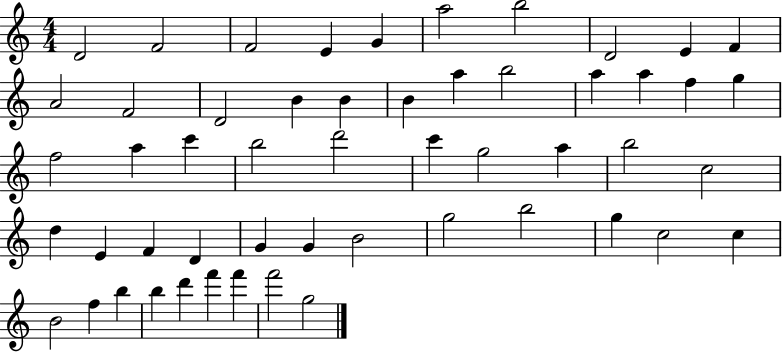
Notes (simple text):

D4/h F4/h F4/h E4/q G4/q A5/h B5/h D4/h E4/q F4/q A4/h F4/h D4/h B4/q B4/q B4/q A5/q B5/h A5/q A5/q F5/q G5/q F5/h A5/q C6/q B5/h D6/h C6/q G5/h A5/q B5/h C5/h D5/q E4/q F4/q D4/q G4/q G4/q B4/h G5/h B5/h G5/q C5/h C5/q B4/h F5/q B5/q B5/q D6/q F6/q F6/q F6/h G5/h